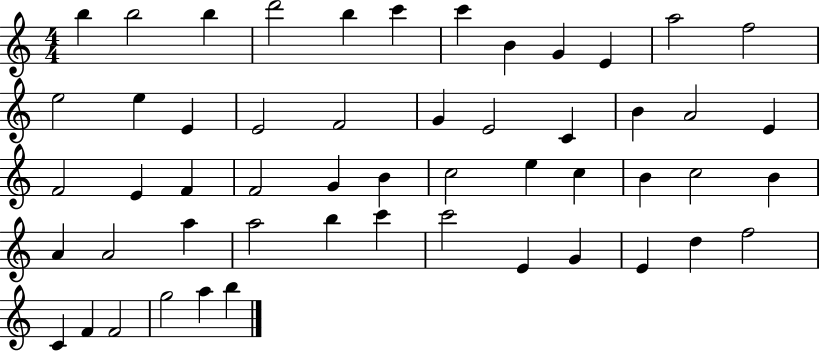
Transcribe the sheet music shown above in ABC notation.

X:1
T:
M:4/4
L:1/8
K:C
b2 b4 b2 | d'4 b2 c'2 | c'2 B2 G2 E2 | a4 f4 |
e4 e2 E2 | E4 F4 | G2 E4 C2 | B2 A4 E2 |
F4 E2 F2 | F4 G2 B2 | c4 e2 c2 | B2 c4 B2 |
A2 A4 a2 | a4 b2 c'2 | c'4 E2 G2 | E2 d2 f4 |
C2 F2 F4 | g4 a2 b2 |]